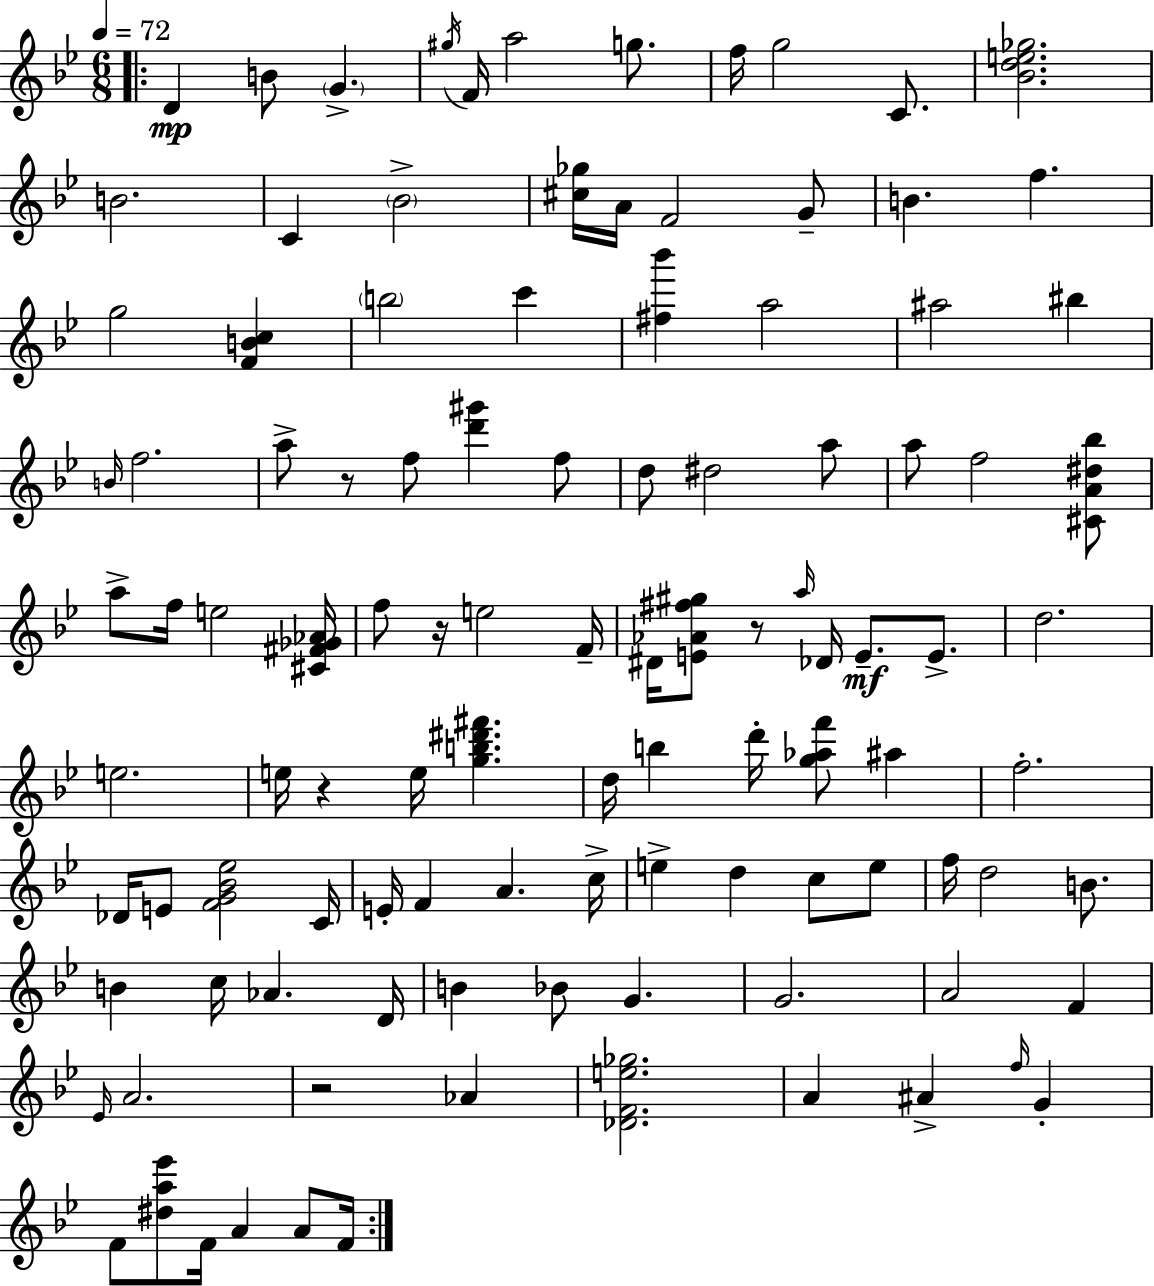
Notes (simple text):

D4/q B4/e G4/q. {G#5/s} F4/s A5/h G5/e. F5/s G5/h C4/e. [Bb4,D5,E5,Gb5]/h. B4/h. C4/q Bb4/h [C#5,Gb5]/s A4/s F4/h G4/e B4/q. F5/q. G5/h [F4,B4,C5]/q B5/h C6/q [F#5,Bb6]/q A5/h A#5/h B#5/q {B4/s} F5/h. A5/e R/e F5/e [D6,G#6]/q F5/e D5/e D#5/h A5/e A5/e F5/h [C#4,A4,D#5,Bb5]/e A5/e F5/s E5/h [C#4,F#4,Gb4,Ab4]/s F5/e R/s E5/h F4/s D#4/s [E4,Ab4,F#5,G#5]/e R/e {A5/s} Db4/s E4/e. E4/e. D5/h. E5/h. E5/s R/q E5/s [G5,B5,D#6,F#6]/q. D5/s B5/q D6/s [G5,Ab5,F6]/e A#5/q F5/h. Db4/s E4/e [F4,G4,Bb4,Eb5]/h C4/s E4/s F4/q A4/q. C5/s E5/q D5/q C5/e E5/e F5/s D5/h B4/e. B4/q C5/s Ab4/q. D4/s B4/q Bb4/e G4/q. G4/h. A4/h F4/q {Eb4/s} A4/h. R/h Ab4/q [Db4,F4,E5,Gb5]/h. A4/q A#4/q {F5/s} G4/q F4/e [D#5,A5,Eb6]/e F4/s A4/q A4/e F4/s